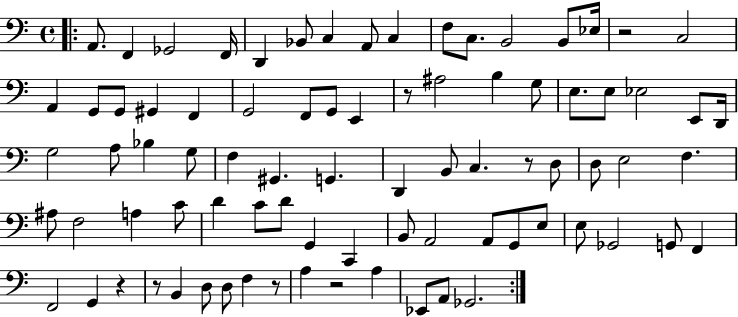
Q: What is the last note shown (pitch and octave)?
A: Gb2